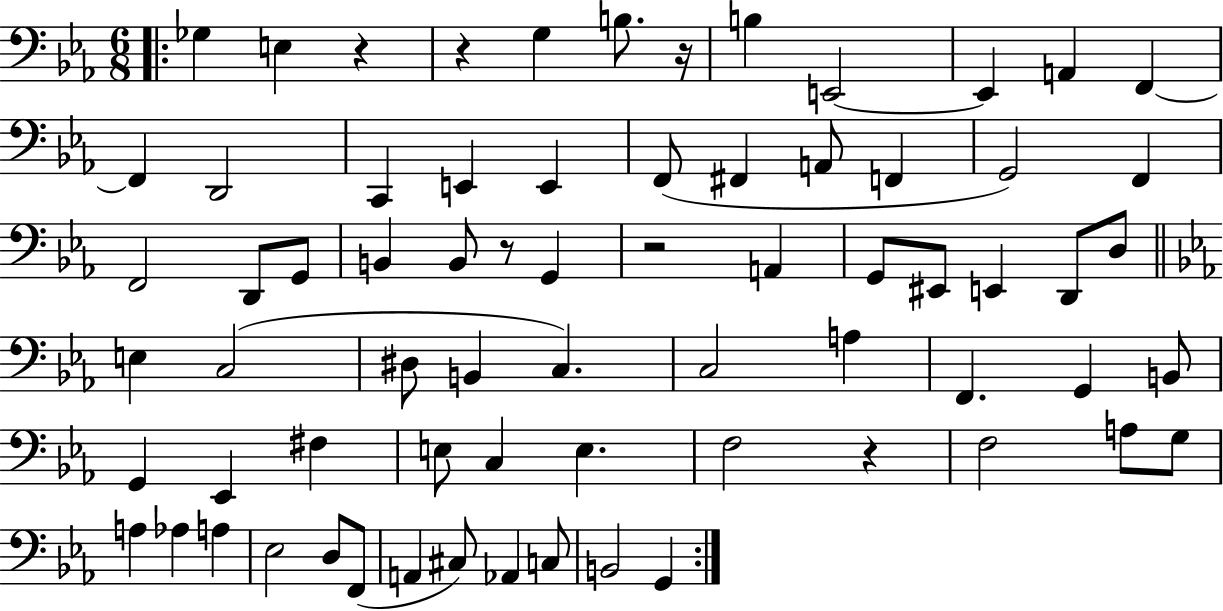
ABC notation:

X:1
T:
M:6/8
L:1/8
K:Eb clef=bass
|: _G,2 =E,2 z2 | z2 G,2 =B,3/2 z/2 | =B,2 =E,,4- | =E,,2 =A,,2 F,,2- |
F,,2 D,,4 | C,,2 =E,,2 =E,,2 | (F,, ^F,,2 =A,, =F,,2 | G,,4) F,,2 |
F,,4 D,, G,, | =B,,2 =B,, z G,,2 | z4 =A,,2 | G,, ^E,, =E,,2 D,, D, ||
K:Eb clef=bass
=E,2 (C,4 | ^D, =B,,2 C,3) | C,4 =A,2 | F,,3 G,,2 =B,, |
G,,2 E,,2 ^F,2 | =E, C,2 =E,3 | F,4 z2 | F,4 =A, G, |
=A,2 _A,2 =A,2 | E,4 D, (F,, | =A,,2 ^C,) _A,,2 =C, | =B,,4 G,,2 :|